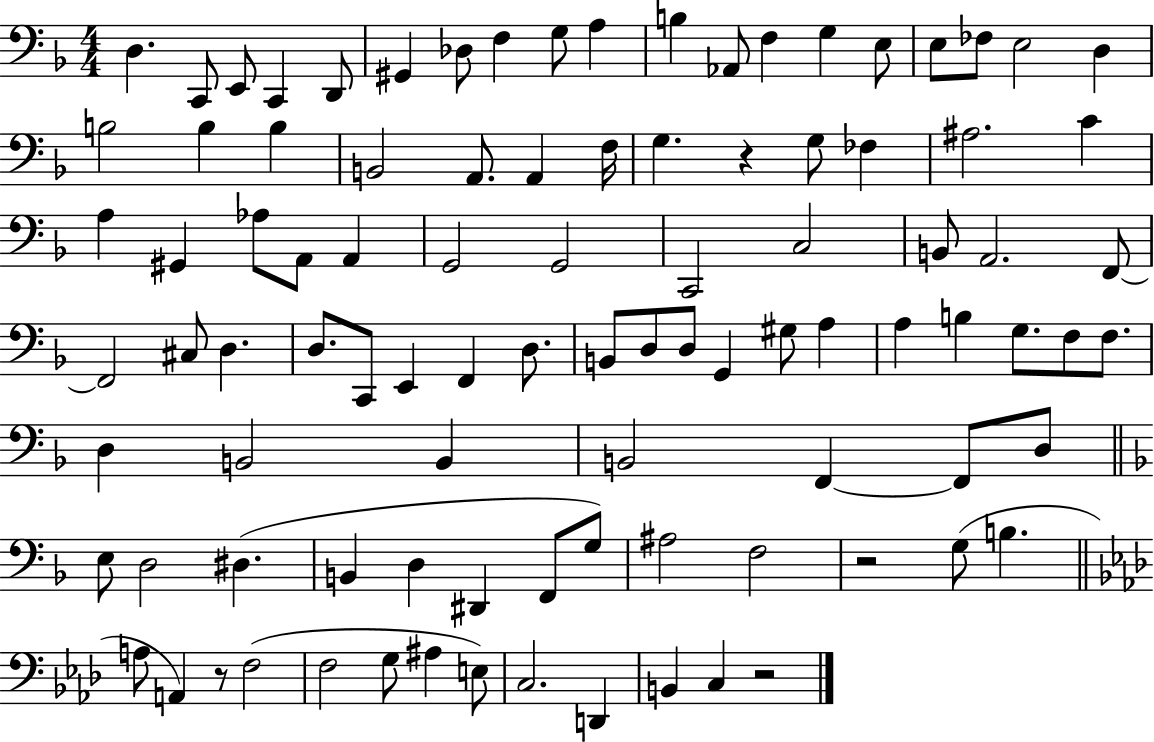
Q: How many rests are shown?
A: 4